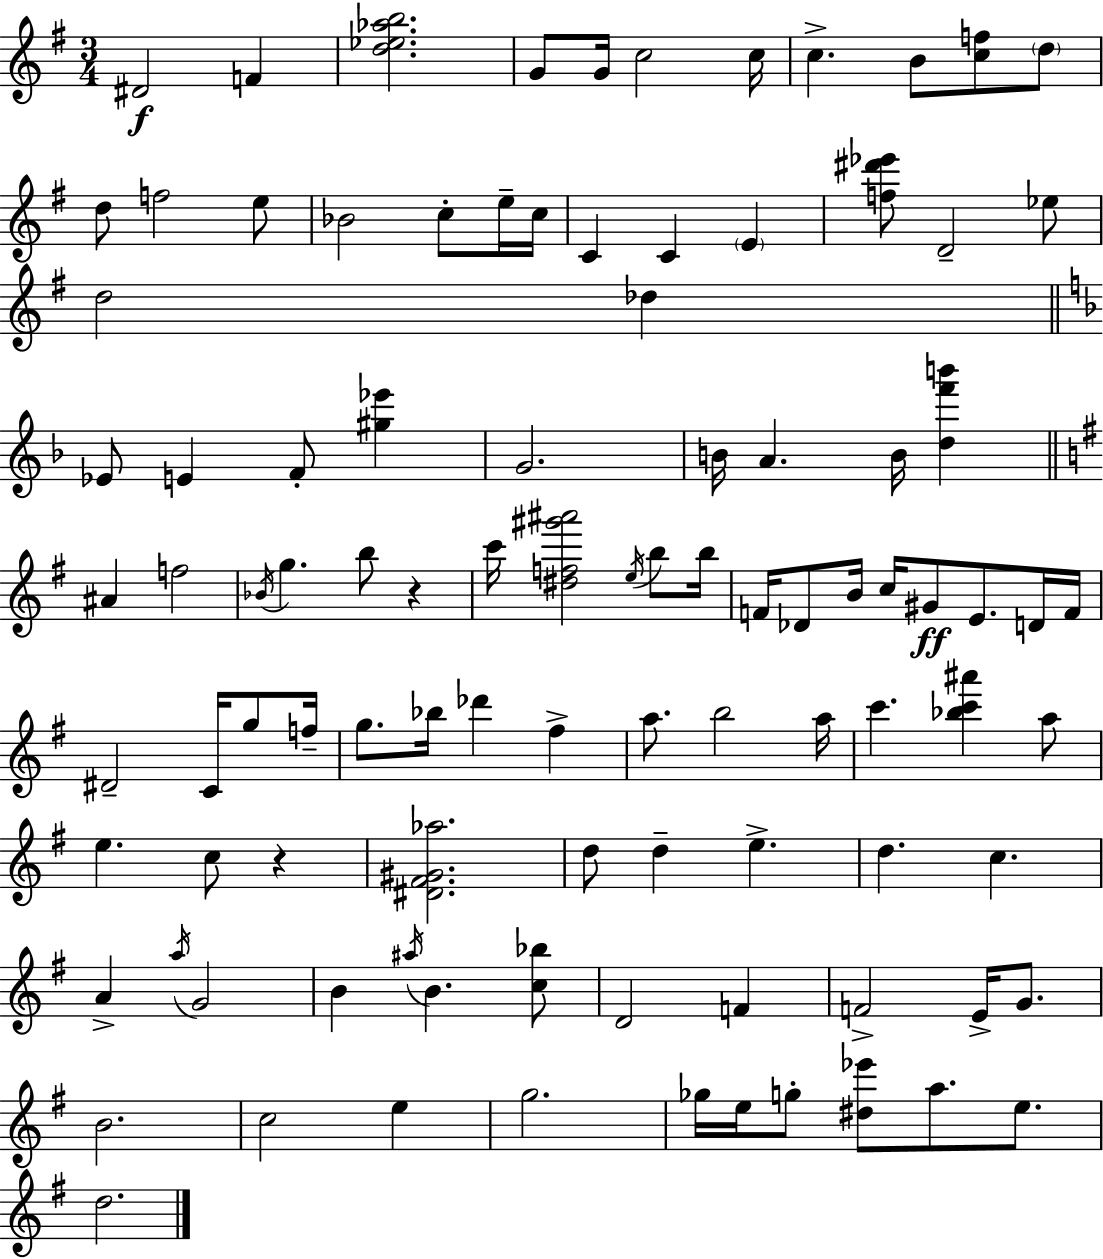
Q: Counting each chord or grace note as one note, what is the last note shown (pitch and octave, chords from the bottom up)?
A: D5